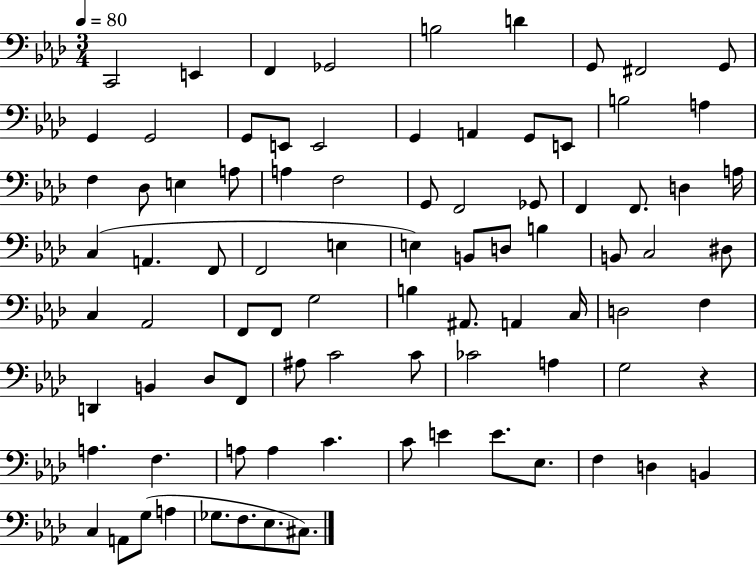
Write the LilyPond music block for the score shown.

{
  \clef bass
  \numericTimeSignature
  \time 3/4
  \key aes \major
  \tempo 4 = 80
  c,2 e,4 | f,4 ges,2 | b2 d'4 | g,8 fis,2 g,8 | \break g,4 g,2 | g,8 e,8 e,2 | g,4 a,4 g,8 e,8 | b2 a4 | \break f4 des8 e4 a8 | a4 f2 | g,8 f,2 ges,8 | f,4 f,8. d4 a16 | \break c4( a,4. f,8 | f,2 e4 | e4) b,8 d8 b4 | b,8 c2 dis8 | \break c4 aes,2 | f,8 f,8 g2 | b4 ais,8. a,4 c16 | d2 f4 | \break d,4 b,4 des8 f,8 | ais8 c'2 c'8 | ces'2 a4 | g2 r4 | \break a4. f4. | a8 a4 c'4. | c'8 e'4 e'8. ees8. | f4 d4 b,4 | \break c4 a,8 g8( a4 | ges8. f8. ees8. cis8.) | \bar "|."
}